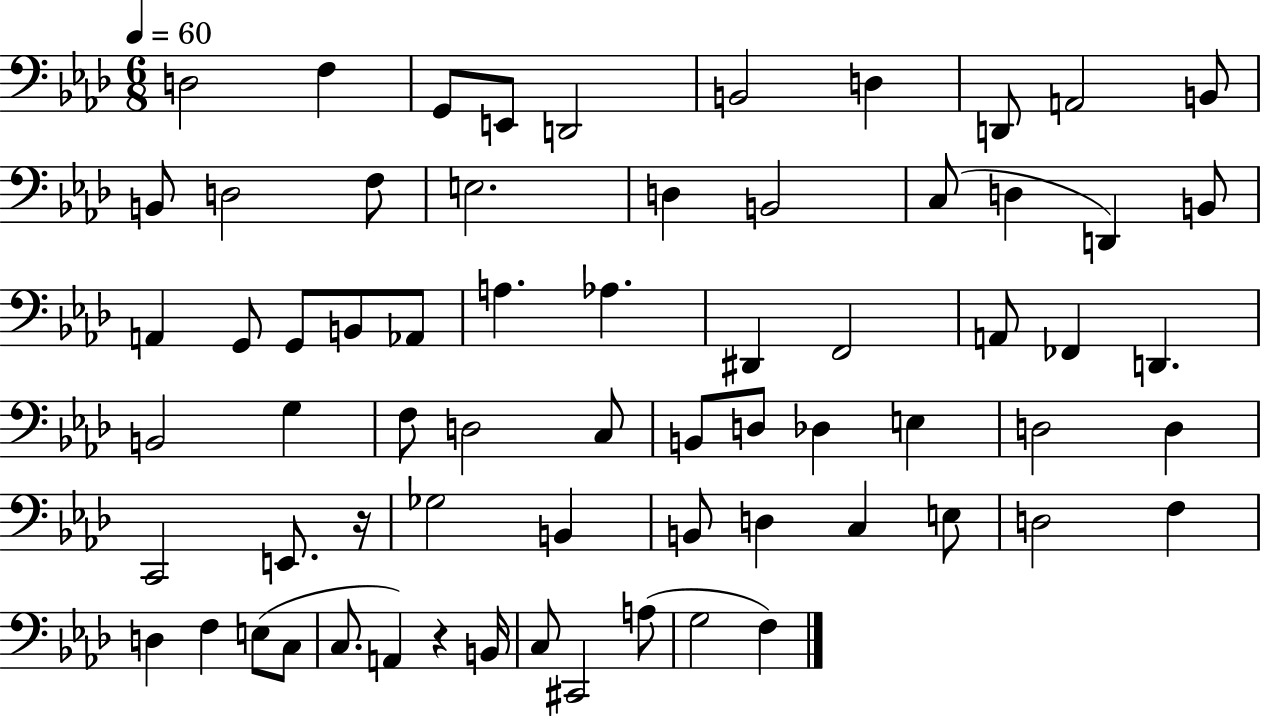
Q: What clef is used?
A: bass